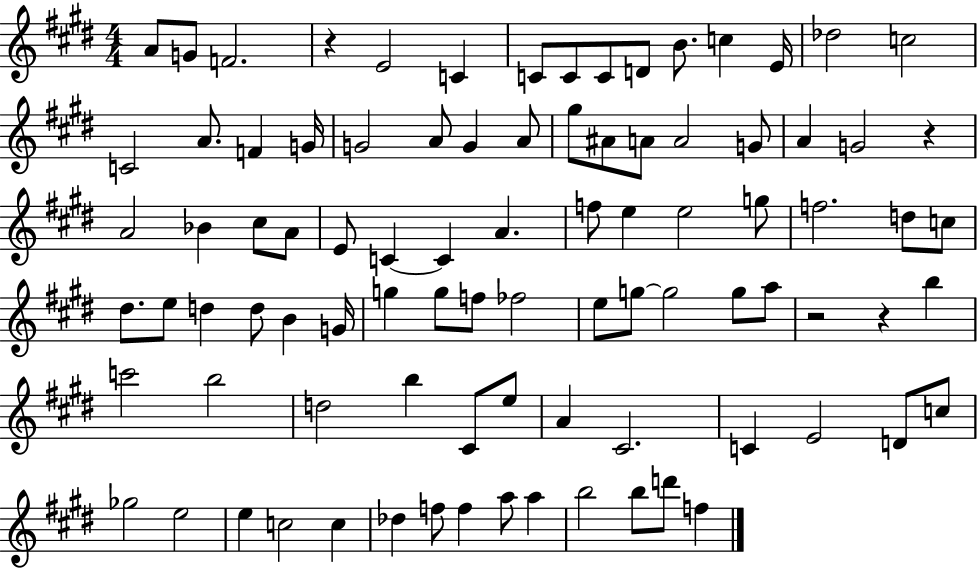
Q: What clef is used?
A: treble